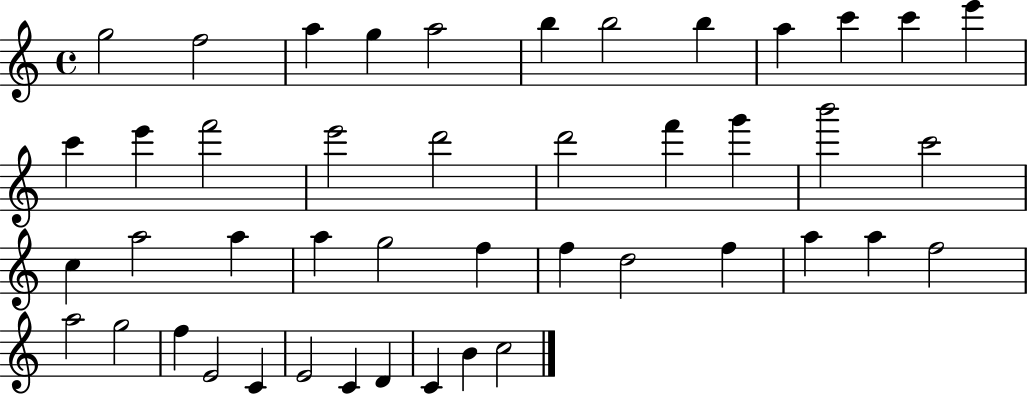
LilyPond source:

{
  \clef treble
  \time 4/4
  \defaultTimeSignature
  \key c \major
  g''2 f''2 | a''4 g''4 a''2 | b''4 b''2 b''4 | a''4 c'''4 c'''4 e'''4 | \break c'''4 e'''4 f'''2 | e'''2 d'''2 | d'''2 f'''4 g'''4 | b'''2 c'''2 | \break c''4 a''2 a''4 | a''4 g''2 f''4 | f''4 d''2 f''4 | a''4 a''4 f''2 | \break a''2 g''2 | f''4 e'2 c'4 | e'2 c'4 d'4 | c'4 b'4 c''2 | \break \bar "|."
}